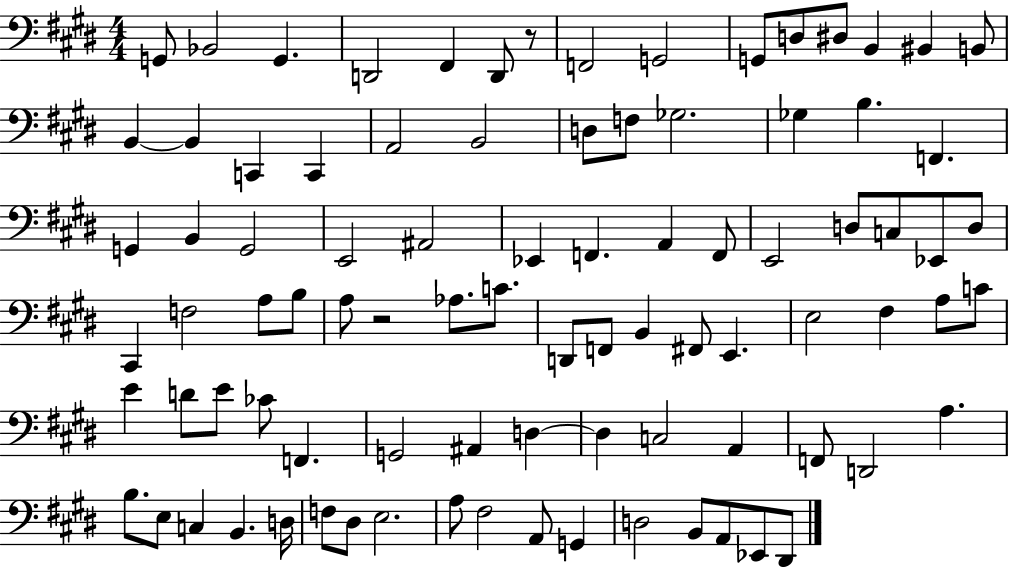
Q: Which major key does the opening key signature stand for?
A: E major